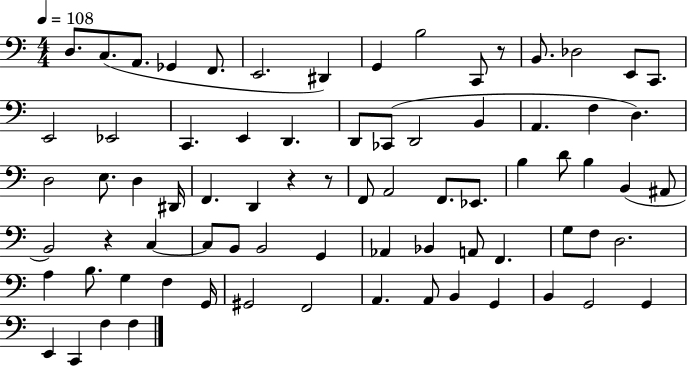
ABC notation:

X:1
T:
M:4/4
L:1/8
Q:1/4=108
K:C clef=bass
D,3/2 (C,3/2 A,,3/2 _G,,2 F,,3/2 | E,,6 ^D,,2) | G,,2 B,4 C,, z | B,,3/2 _D,4 E,, C,,3/2 |
E,,4 _E,,4 | C,,3 E,,2 D,,3 | D,, (_C,, D,,4 B,,2 | A,,3 F,2 D,3) |
D,4 E,3/2 D,2 ^D,,/2 | F,,3 D,,2 z2 z | F,, A,,4 F,,3/2 _E,,3/2 | B,2 D B,2 (B,,2 ^A,, |
B,,4) z2 C,2- | C, B,, B,,4 G,,2 | _A,,2 _B,,2 =A,, F,,3 | G, F, D,6 |
A,2 B,3/2 G,2 F,2 G,,/2 | ^G,,4 F,,4 | A,,3 A,, B,,2 G,,2 | B,,2 G,,4 G,,2 |
E,,2 C,,2 F,2 F,2 |]